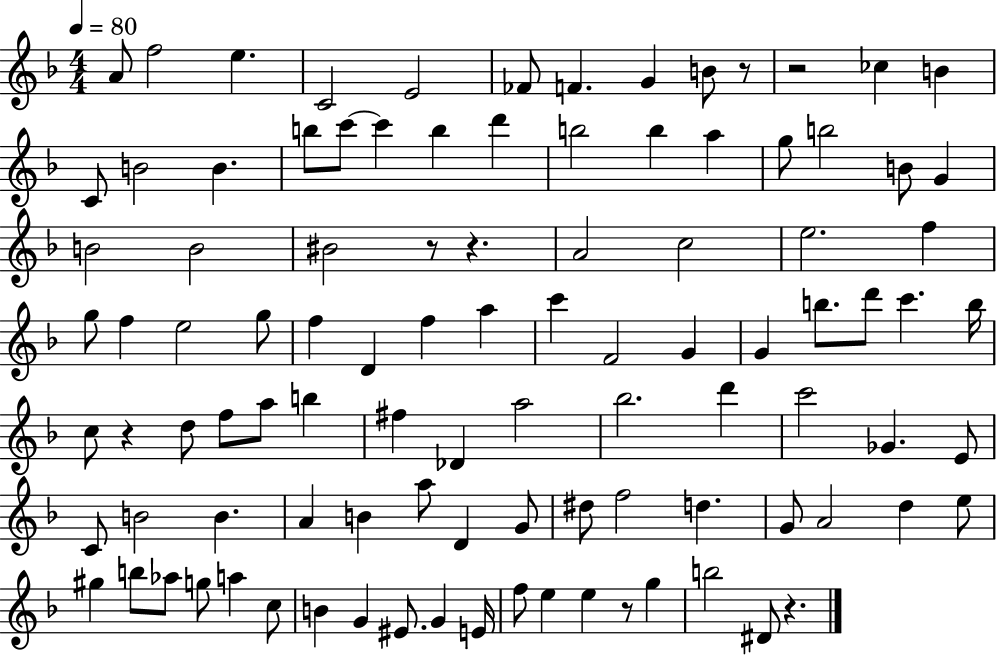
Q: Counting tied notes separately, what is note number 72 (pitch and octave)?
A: F5